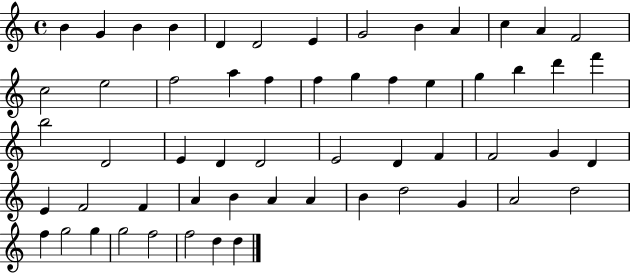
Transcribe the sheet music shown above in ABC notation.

X:1
T:
M:C
L:1/8
K:C
B2 G2 B2 B2 | D2 D4 E2 | G4 B2 A2 | c2 A2 F4 |
c4 e4 | f4 a2 f2 | f2 g2 f2 e2 | g2 b2 d'2 f'2 |
b4 D4 | E2 D2 D4 | E4 D2 F2 | F4 G2 D2 |
E2 F4 F2 | A2 B2 A2 A2 | B2 d4 G2 | A4 d4 |
f2 g4 g2 | g4 f4 | f4 d2 d2 |]